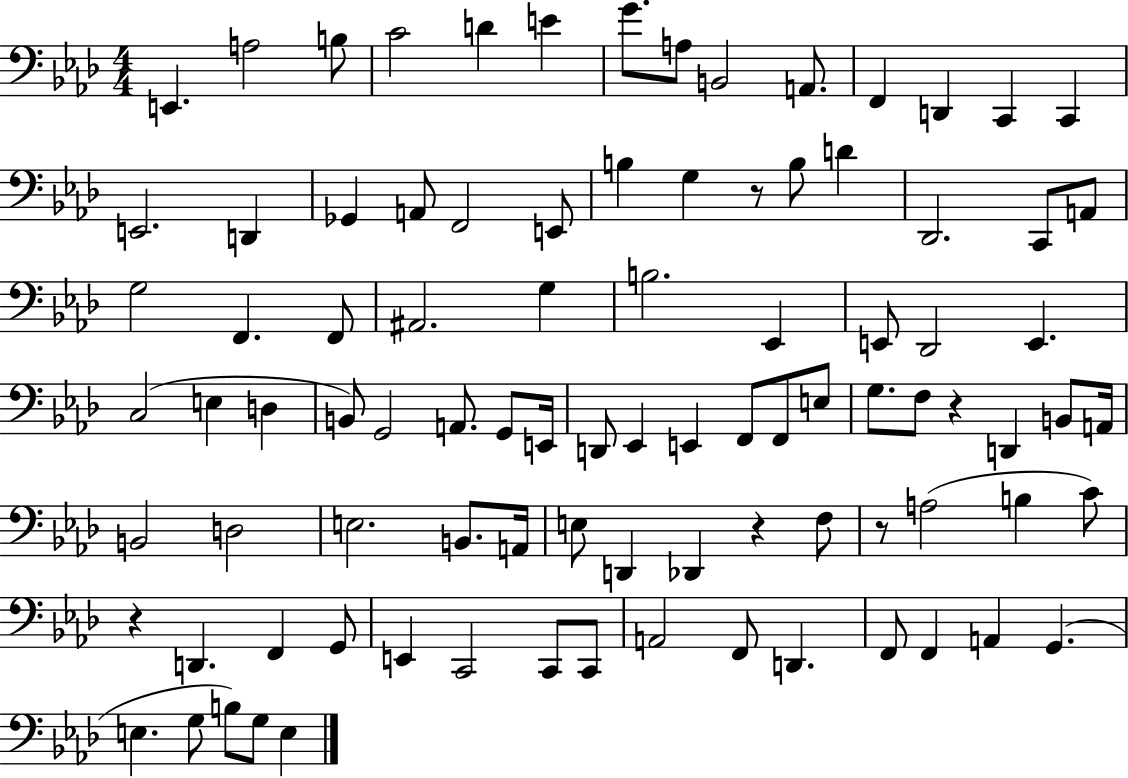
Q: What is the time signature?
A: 4/4